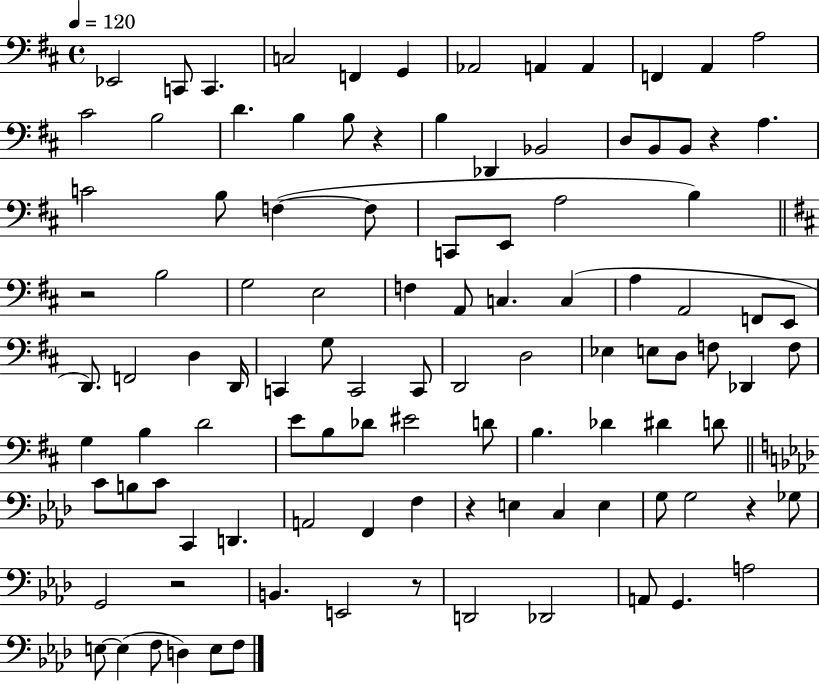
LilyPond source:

{
  \clef bass
  \time 4/4
  \defaultTimeSignature
  \key d \major
  \tempo 4 = 120
  ees,2 c,8 c,4. | c2 f,4 g,4 | aes,2 a,4 a,4 | f,4 a,4 a2 | \break cis'2 b2 | d'4. b4 b8 r4 | b4 des,4 bes,2 | d8 b,8 b,8 r4 a4. | \break c'2 b8 f4~( f8 | c,8 e,8 a2 b4) | \bar "||" \break \key d \major r2 b2 | g2 e2 | f4 a,8 c4. c4( | a4 a,2 f,8 e,8 | \break d,8.) f,2 d4 d,16 | c,4 g8 c,2 c,8 | d,2 d2 | ees4 e8 d8 f8 des,4 f8 | \break g4 b4 d'2 | e'8 b8 des'8 eis'2 d'8 | b4. des'4 dis'4 d'8 | \bar "||" \break \key aes \major c'8 b8 c'8 c,4 d,4. | a,2 f,4 f4 | r4 e4 c4 e4 | g8 g2 r4 ges8 | \break g,2 r2 | b,4. e,2 r8 | d,2 des,2 | a,8 g,4. a2 | \break e8~ e4( f8 d4) e8 f8 | \bar "|."
}